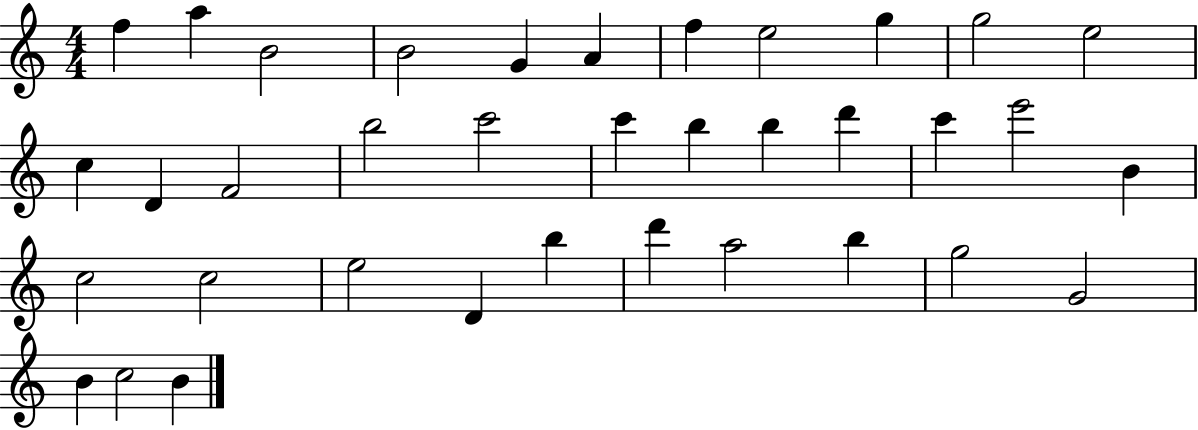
F5/q A5/q B4/h B4/h G4/q A4/q F5/q E5/h G5/q G5/h E5/h C5/q D4/q F4/h B5/h C6/h C6/q B5/q B5/q D6/q C6/q E6/h B4/q C5/h C5/h E5/h D4/q B5/q D6/q A5/h B5/q G5/h G4/h B4/q C5/h B4/q